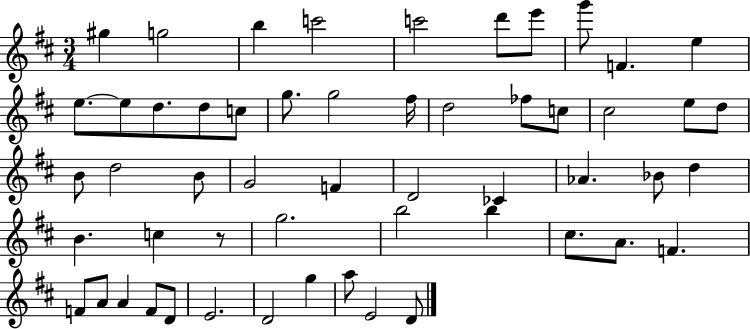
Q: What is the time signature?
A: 3/4